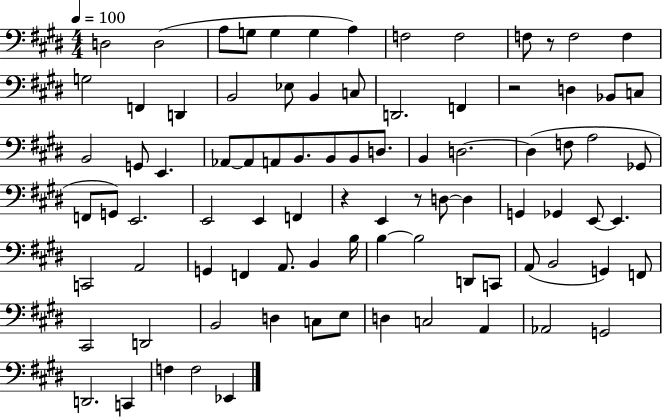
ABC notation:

X:1
T:
M:4/4
L:1/8
Q:1/4=100
K:E clef=bass
=D,4 (=D,4 | A, =G, =G,2 =G,2 A,2) | =F,4 =F,4 | =F, z =F,4 =F,2 |
=G,4 =F,,2 =D,,2 | B,,4 _E, B,,2 =C, | =D,,6 =F,,2 | z4 =D,2 _B,, =C, |
B,,4 =G,, E,,3 | _A,,- _A,, =A,, B,,3/2 B,, B,, =D,3/2 | B,,2 =D,6- | (=D,2 =F, A,4 _G,, |
=F,, =G,,) E,,6 | E,,4 E,,2 =F,,2 | z2 E,,2 z =D,- =D,2 | =G,,2 _G,,2 E,,- E,,3 |
=C,,4 A,,4 | =G,,2 =F,,2 A,,3/2 B,,2 B,/2 | B,2- B,4 =D,, =C,, | (A,, B,,4 =G,,2) =F,, |
C,,4 =D,,4 | B,,4 =D,2 =C, E, | =D,2 =C,4 A,,2 | _A,,4 =G,,4 |
=D,,6 =C,,2 | =F,2 =F,4 _E,,2 |]